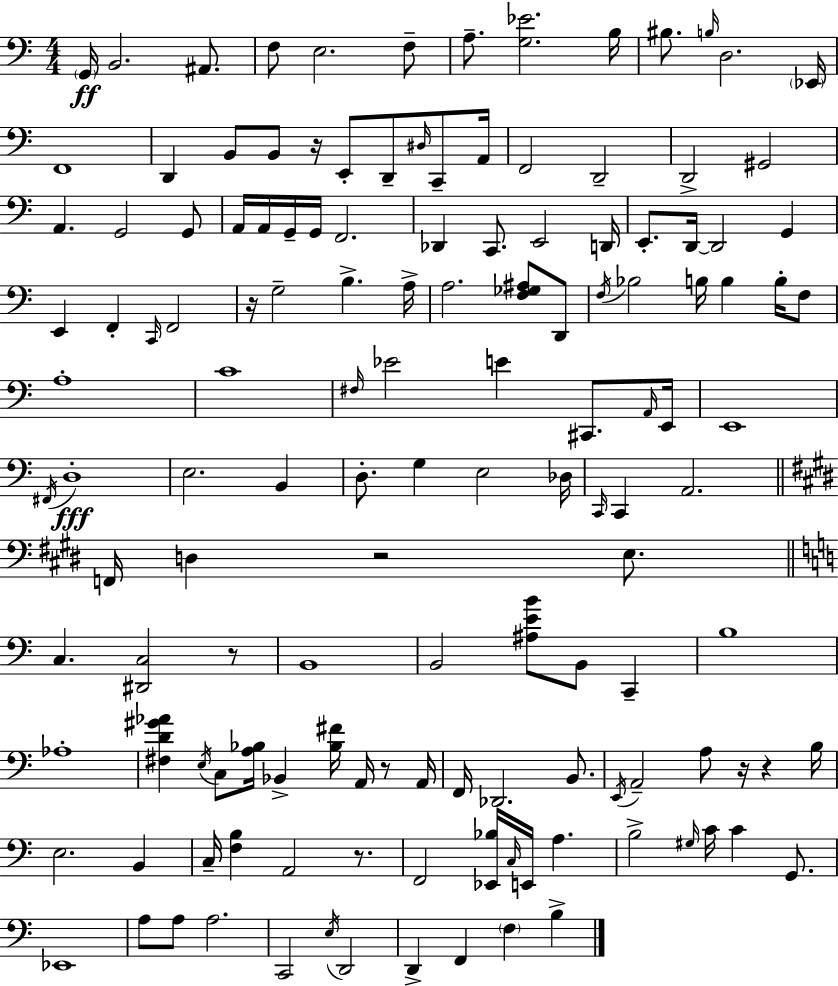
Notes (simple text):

G2/s B2/h. A#2/e. F3/e E3/h. F3/e A3/e. [G3,Eb4]/h. B3/s B#3/e. {B3/s} D3/h. Eb2/s F2/w D2/q B2/e B2/e R/s E2/e D2/e {D#3/s} C2/e A2/s F2/h D2/h D2/h G#2/h A2/q. G2/h G2/e A2/s A2/s G2/s G2/s F2/h. Db2/q C2/e. E2/h D2/s E2/e. D2/s D2/h G2/q E2/q F2/q {C2/s} F2/h R/s G3/h B3/q. A3/s A3/h. [F3,Gb3,A#3]/e D2/e {F3/s} Bb3/h B3/s B3/q B3/s F3/e A3/w C4/w {F#3/s} Eb4/h E4/q C#2/e. {A2/s} E2/s E2/w {F#2/s} D3/w E3/h. B2/q D3/e. G3/q E3/h Db3/s {C2/s} C2/q A2/h. F2/s D3/q R/h E3/e. C3/q. [D#2,C3]/h R/e B2/w B2/h [A#3,E4,B4]/e B2/e C2/q B3/w Ab3/w [F#3,D4,G#4,Ab4]/q {E3/s} C3/e [A3,Bb3]/s Bb2/q [Bb3,F#4]/s A2/s R/e A2/s F2/s Db2/h. B2/e. {E2/s} A2/h A3/e R/s R/q B3/s E3/h. B2/q C3/s [F3,B3]/q A2/h R/e. F2/h [Eb2,Bb3]/s {C3/s} E2/s A3/q. B3/h {G#3/s} C4/s C4/q G2/e. Eb2/w A3/e A3/e A3/h. C2/h {E3/s} D2/h D2/q F2/q F3/q B3/q